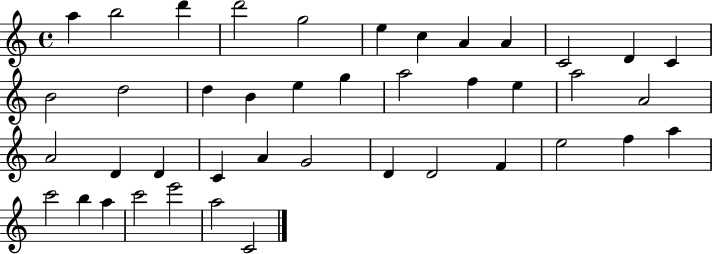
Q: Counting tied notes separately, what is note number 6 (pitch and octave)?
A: E5